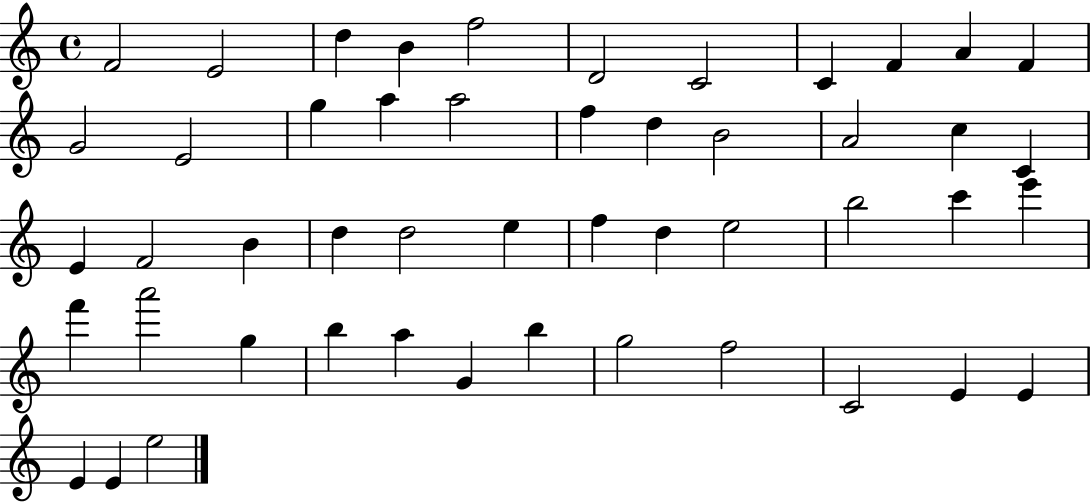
X:1
T:
M:C
L:1/8
K:C
F4 E4 | d2 B2 f4 | D4 C4 | C2 F2 A2 F2 |
G4 E4 | g2 a2 a4 | f2 d2 B4 | A4 c2 C2 |
E2 F4 B2 | d2 d4 e2 | f2 d2 e4 | b4 c'2 e'2 |
f'2 a'4 g2 | b2 a2 G2 b2 | g4 f4 | C4 E2 E2 |
E2 E2 e4 |]